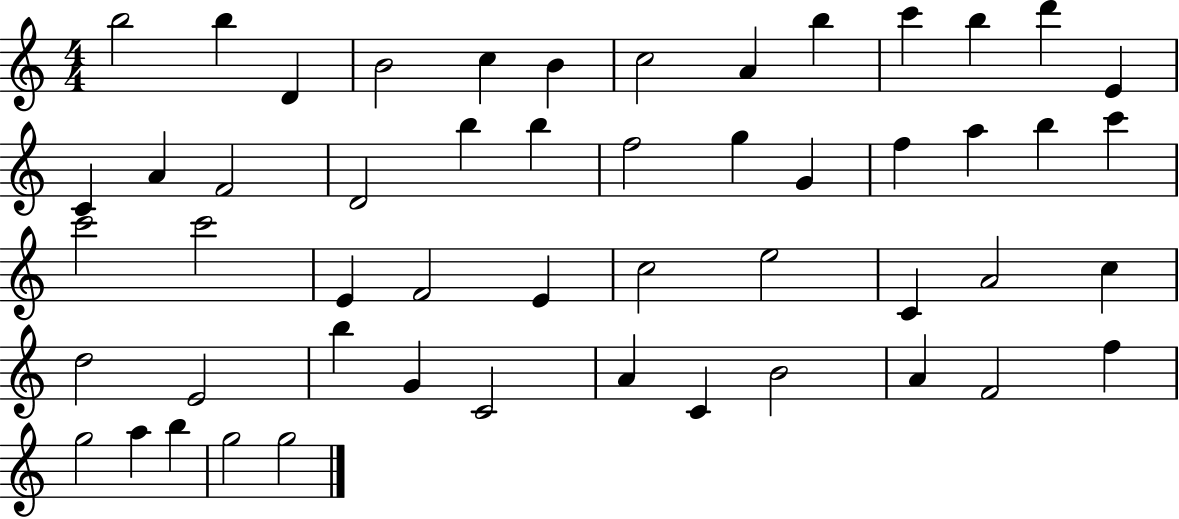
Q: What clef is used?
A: treble